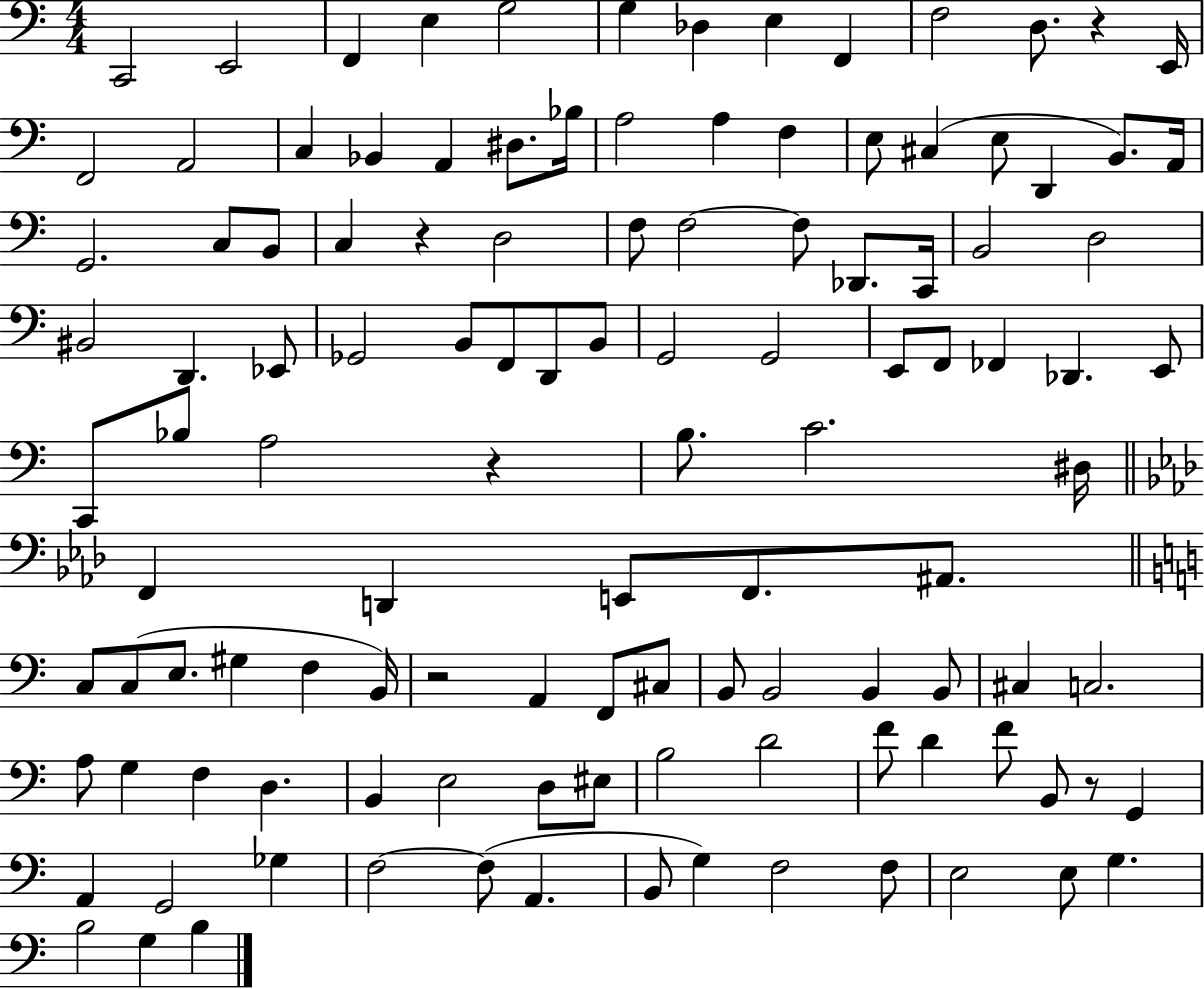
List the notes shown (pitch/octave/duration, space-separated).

C2/h E2/h F2/q E3/q G3/h G3/q Db3/q E3/q F2/q F3/h D3/e. R/q E2/s F2/h A2/h C3/q Bb2/q A2/q D#3/e. Bb3/s A3/h A3/q F3/q E3/e C#3/q E3/e D2/q B2/e. A2/s G2/h. C3/e B2/e C3/q R/q D3/h F3/e F3/h F3/e Db2/e. C2/s B2/h D3/h B#2/h D2/q. Eb2/e Gb2/h B2/e F2/e D2/e B2/e G2/h G2/h E2/e F2/e Fb2/q Db2/q. E2/e C2/e Bb3/e A3/h R/q B3/e. C4/h. D#3/s F2/q D2/q E2/e F2/e. A#2/e. C3/e C3/e E3/e. G#3/q F3/q B2/s R/h A2/q F2/e C#3/e B2/e B2/h B2/q B2/e C#3/q C3/h. A3/e G3/q F3/q D3/q. B2/q E3/h D3/e E#3/e B3/h D4/h F4/e D4/q F4/e B2/e R/e G2/q A2/q G2/h Gb3/q F3/h F3/e A2/q. B2/e G3/q F3/h F3/e E3/h E3/e G3/q. B3/h G3/q B3/q